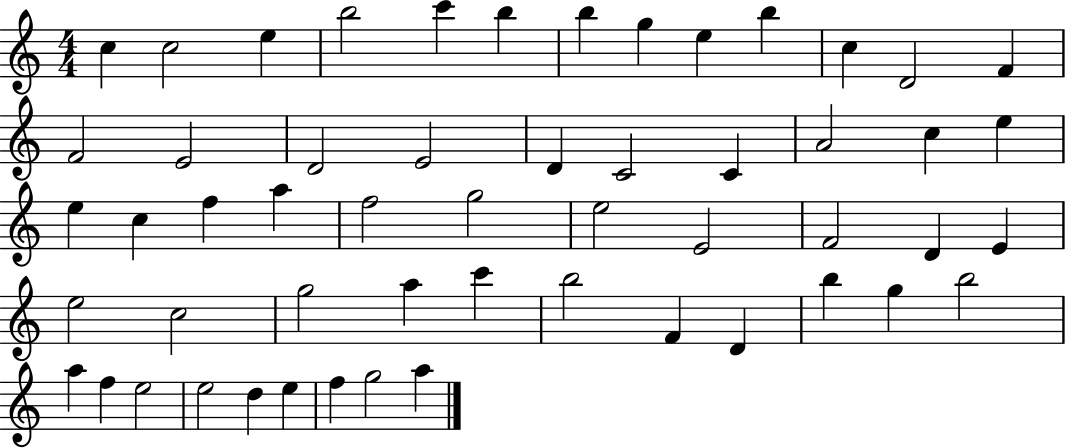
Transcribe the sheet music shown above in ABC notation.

X:1
T:
M:4/4
L:1/8
K:C
c2 c4 e2 | b4 c'2 b2 | b2 g2 e2 b2 | c2 D4 F2 |
F4 E4 | D4 E4 | D2 C4 C2 | A4 c2 e2 |
e2 c2 f2 a2 | f4 g4 | e4 E4 | F4 D2 E2 |
e4 c4 | g4 a2 c'2 | b4 F2 D2 | b2 g2 b4 |
a2 f2 e4 | e4 d2 e2 | f2 g4 a2 |]